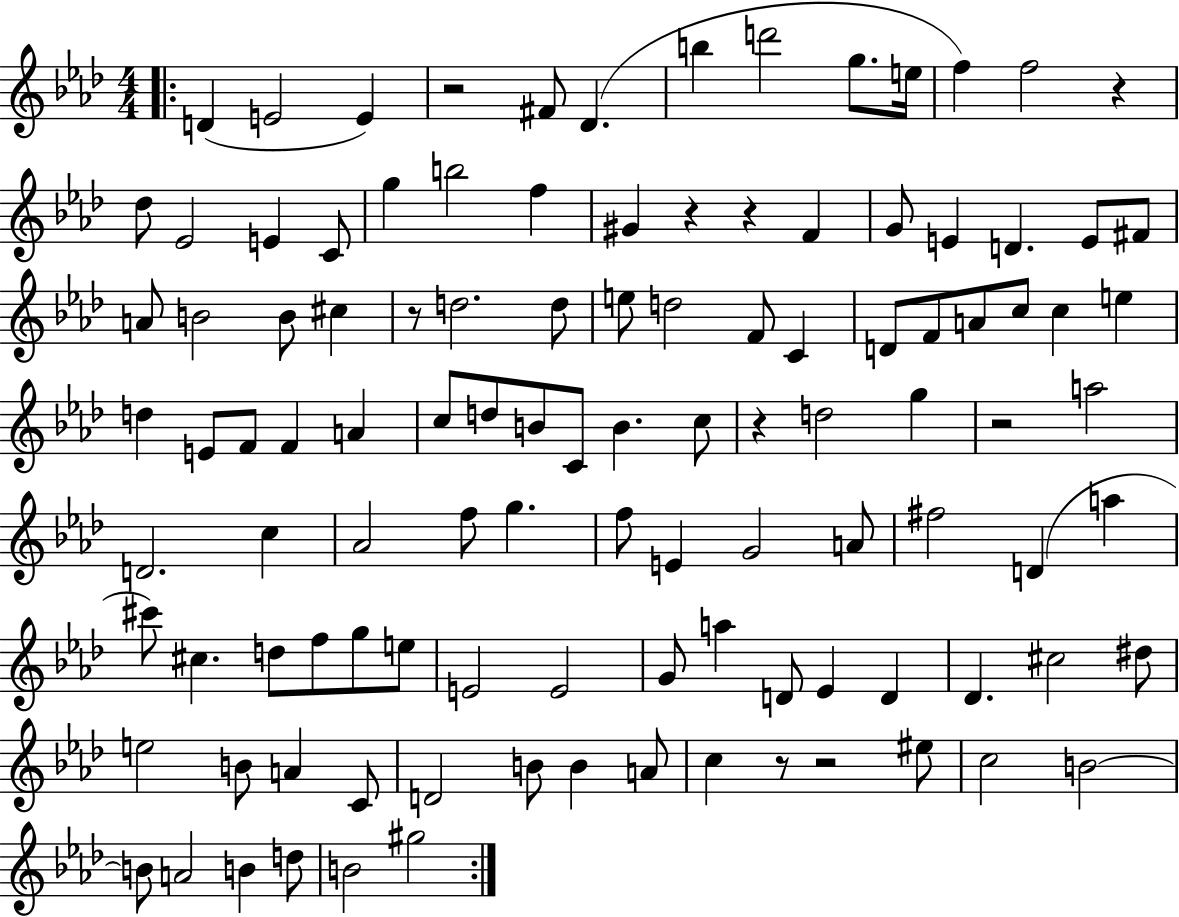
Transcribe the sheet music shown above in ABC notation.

X:1
T:
M:4/4
L:1/8
K:Ab
|: (=D2 =E4 =E2) | z4 ^F (D3 | =b2 =d'4 g3/2 =e/2 | f2) f4 z2 |
d E4 =E2 C | g2 =b4 f2 | ^G2 z2 z2 F2 | G =E2 =D3 =E ^F |
=A =B4 =B ^c2 | z =d6 =d | =e =d4 F C2 | =D F =A c c2 =e2 |
=d2 =E F F2 =A2 | c =d =B C =B3 c | z2 =d4 g2 | z4 =a4 |
=D6 c2 | A4 f g3 | f =E2 G4 =A | ^f4 (=D2 =a2 |
^c') ^c3 =d f g =e | =E4 =E4 | G =a2 =D E2 =D2 | D3 ^c4 ^d |
=e4 =B =A2 C | =D4 =B =B2 =A | c2 z z4 ^e | c4 =B4- |
=B =A4 =B2 =d | =B4 ^g4 :|